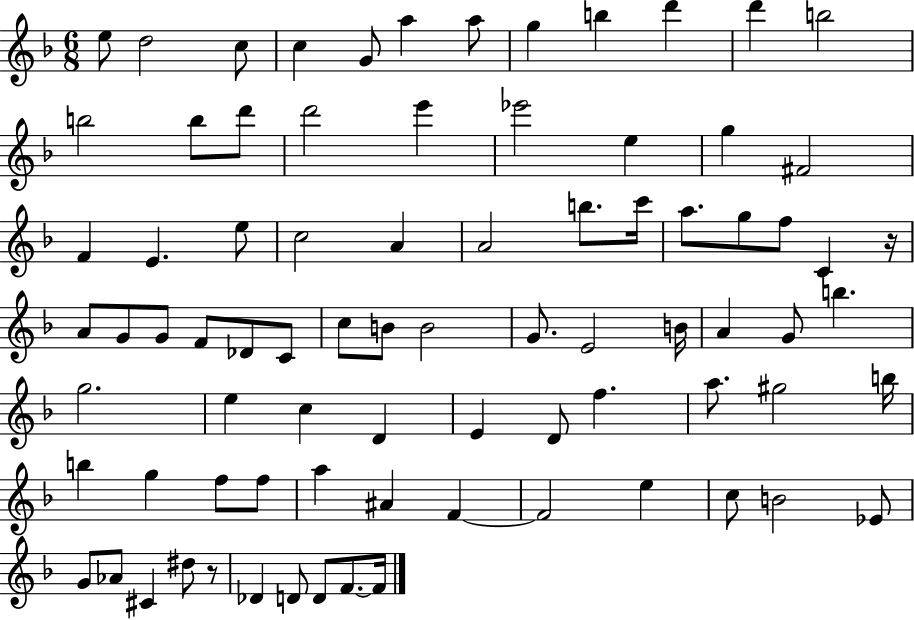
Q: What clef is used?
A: treble